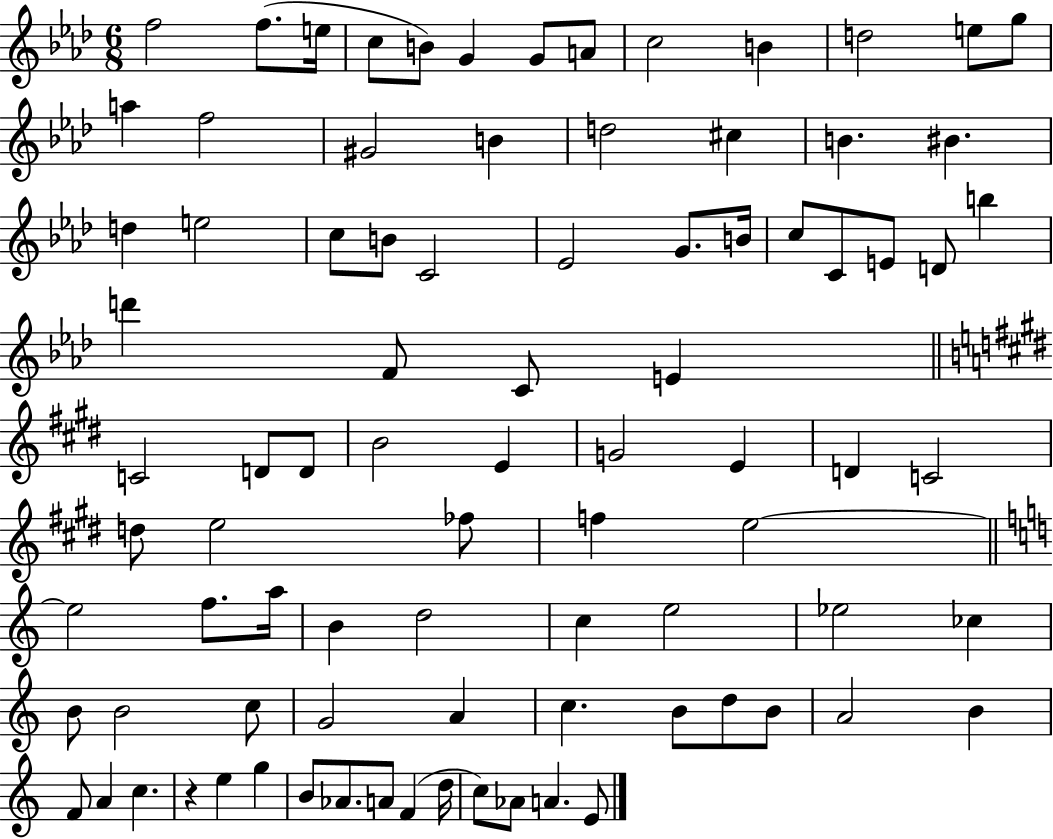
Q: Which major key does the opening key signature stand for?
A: Ab major